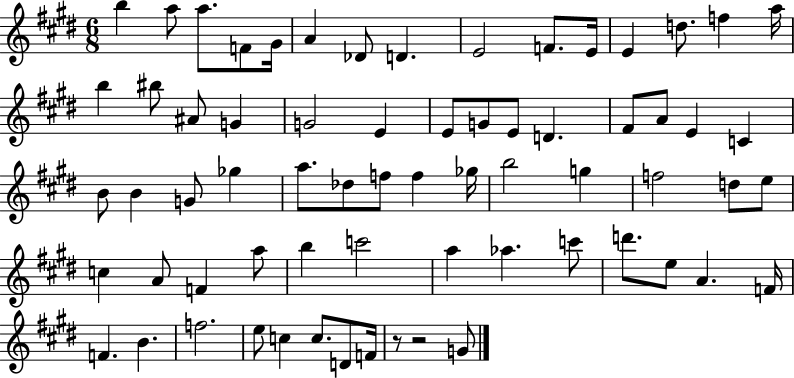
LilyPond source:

{
  \clef treble
  \numericTimeSignature
  \time 6/8
  \key e \major
  b''4 a''8 a''8. f'8 gis'16 | a'4 des'8 d'4. | e'2 f'8. e'16 | e'4 d''8. f''4 a''16 | \break b''4 bis''8 ais'8 g'4 | g'2 e'4 | e'8 g'8 e'8 d'4. | fis'8 a'8 e'4 c'4 | \break b'8 b'4 g'8 ges''4 | a''8. des''8 f''8 f''4 ges''16 | b''2 g''4 | f''2 d''8 e''8 | \break c''4 a'8 f'4 a''8 | b''4 c'''2 | a''4 aes''4. c'''8 | d'''8. e''8 a'4. f'16 | \break f'4. b'4. | f''2. | e''8 c''4 c''8. d'8 f'16 | r8 r2 g'8 | \break \bar "|."
}